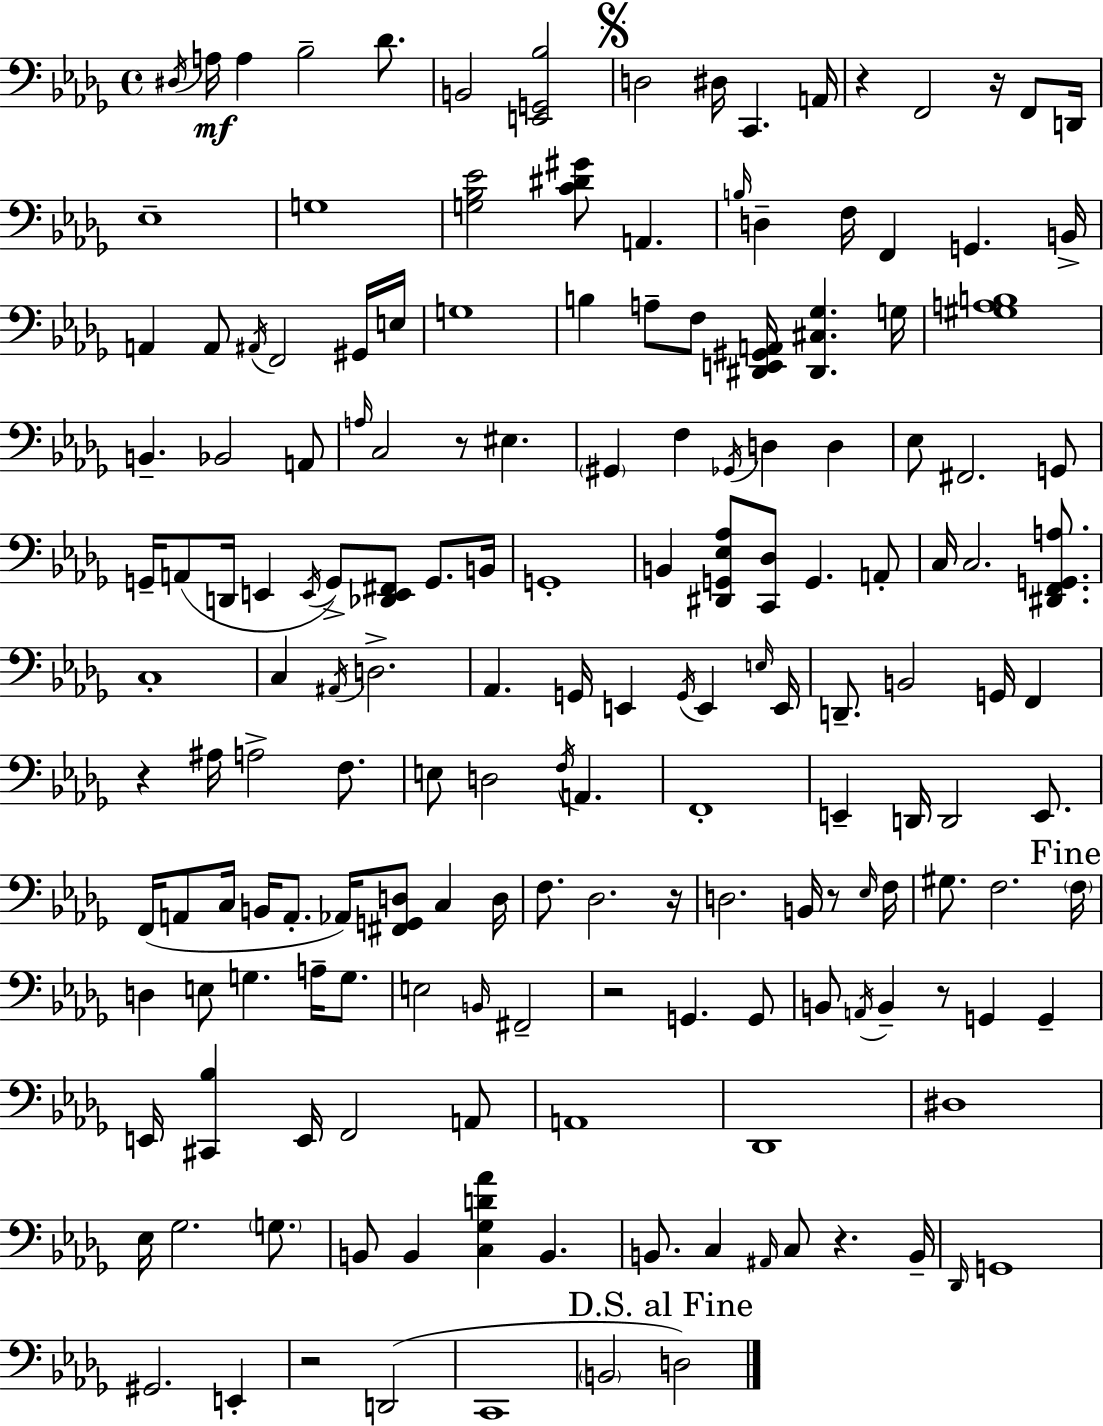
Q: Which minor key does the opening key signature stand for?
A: Bb minor